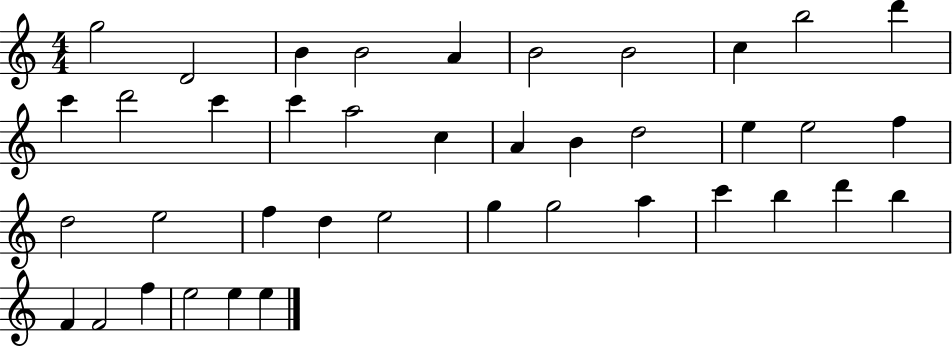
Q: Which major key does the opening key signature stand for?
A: C major